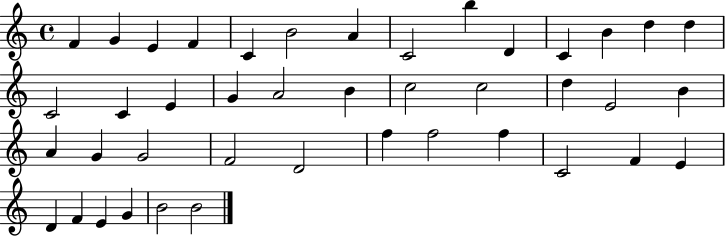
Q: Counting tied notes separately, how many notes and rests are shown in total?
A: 42